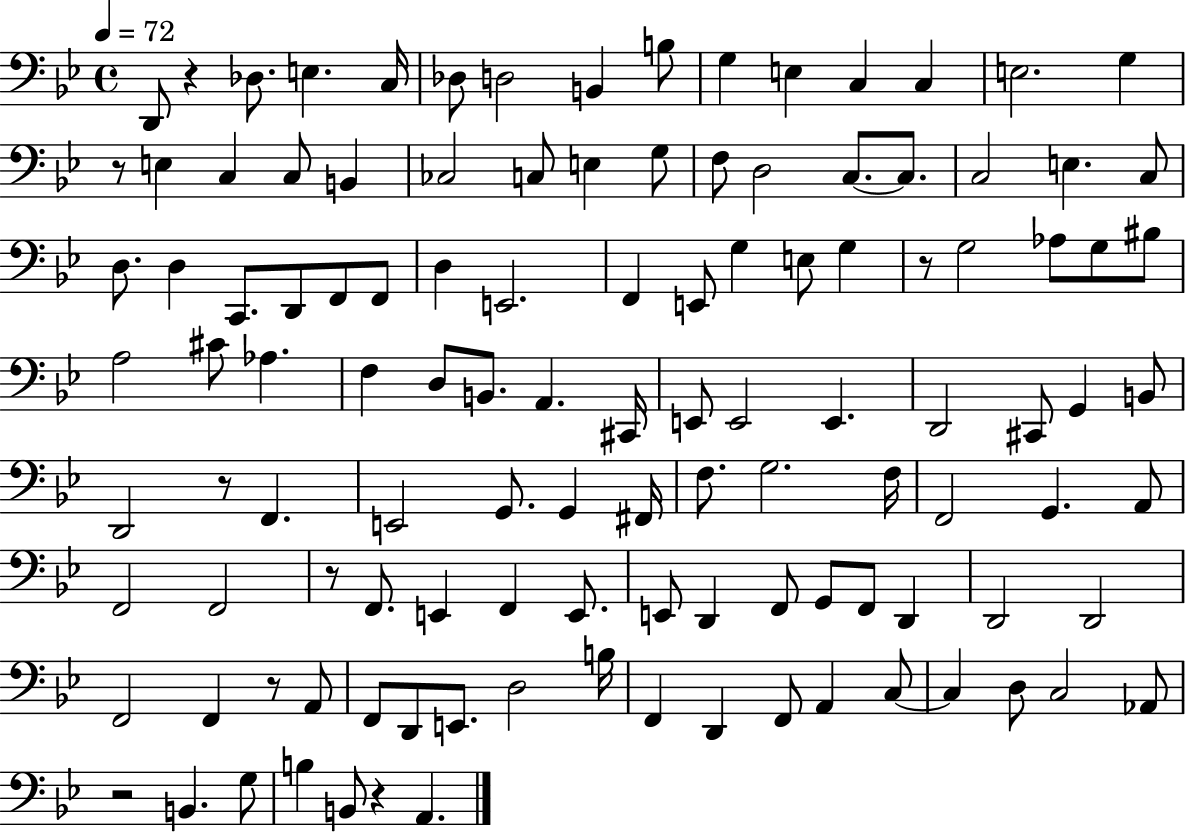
D2/e R/q Db3/e. E3/q. C3/s Db3/e D3/h B2/q B3/e G3/q E3/q C3/q C3/q E3/h. G3/q R/e E3/q C3/q C3/e B2/q Cb3/h C3/e E3/q G3/e F3/e D3/h C3/e. C3/e. C3/h E3/q. C3/e D3/e. D3/q C2/e. D2/e F2/e F2/e D3/q E2/h. F2/q E2/e G3/q E3/e G3/q R/e G3/h Ab3/e G3/e B#3/e A3/h C#4/e Ab3/q. F3/q D3/e B2/e. A2/q. C#2/s E2/e E2/h E2/q. D2/h C#2/e G2/q B2/e D2/h R/e F2/q. E2/h G2/e. G2/q F#2/s F3/e. G3/h. F3/s F2/h G2/q. A2/e F2/h F2/h R/e F2/e. E2/q F2/q E2/e. E2/e D2/q F2/e G2/e F2/e D2/q D2/h D2/h F2/h F2/q R/e A2/e F2/e D2/e E2/e. D3/h B3/s F2/q D2/q F2/e A2/q C3/e C3/q D3/e C3/h Ab2/e R/h B2/q. G3/e B3/q B2/e R/q A2/q.